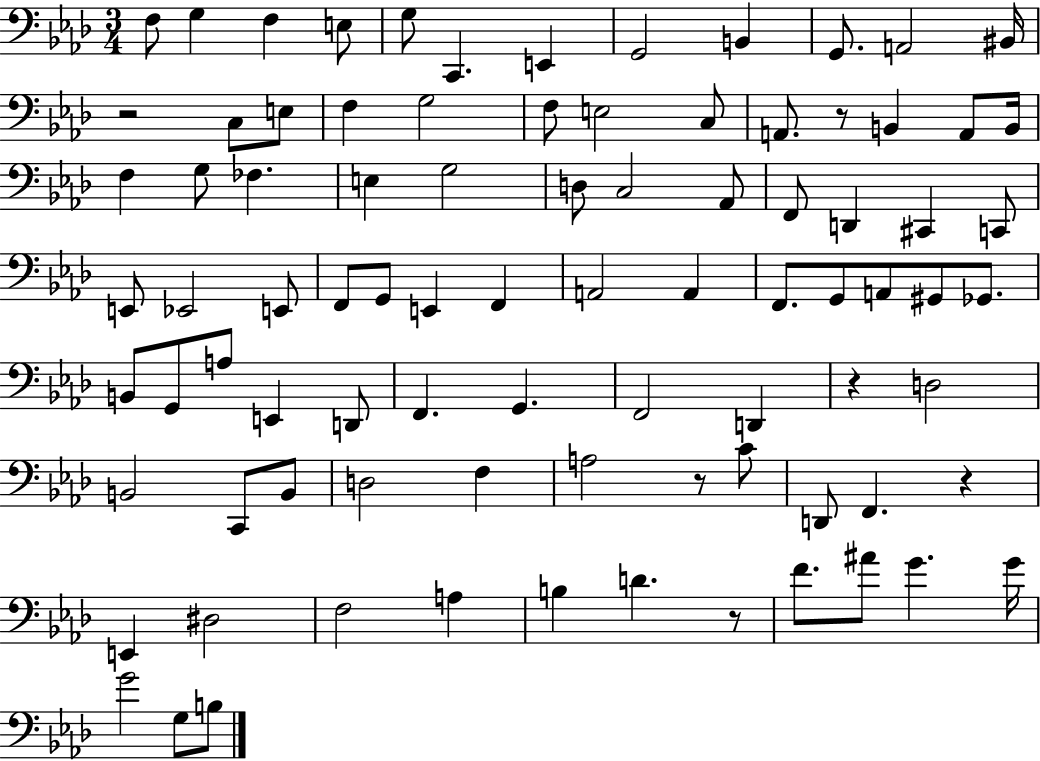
X:1
T:
M:3/4
L:1/8
K:Ab clef=bass
F, G,2 F,2 =E, | G, C,,3 =E,,2 | G,,4 =B,,2 | G,,3/2 =A,,4 ^B,,/2 |
z4 C, =E, | F,2 G,4 | F, =E,4 C, | =A,,3/2 z =B,,2 =A,, =B,,/2 |
F,2 G, _F,3 | =E,2 G,4 | =D, C,4 A,, | F,, =D,,2 ^C,,2 =C,, |
=E,, _E,,4 =E,, | F,, G,, =E,,2 F,,2 | =A,,4 =A,,2 | F,,3/2 G,, =A,, ^G,, _G,,3/2 |
=B,, G,, =A, =E,,2 =D,, | F,,3 G,,3 | F,,4 =D,,2 | z2 =D,4 |
=B,,4 C,, =B,, | =D,4 F,2 | =A,4 z C | =D,, F,,3 z2 |
=E,,2 ^D,4 | F,4 =A,2 | =B,2 =D3 z | F3/2 ^A G3 G/2 |
G4 G, =B, |]